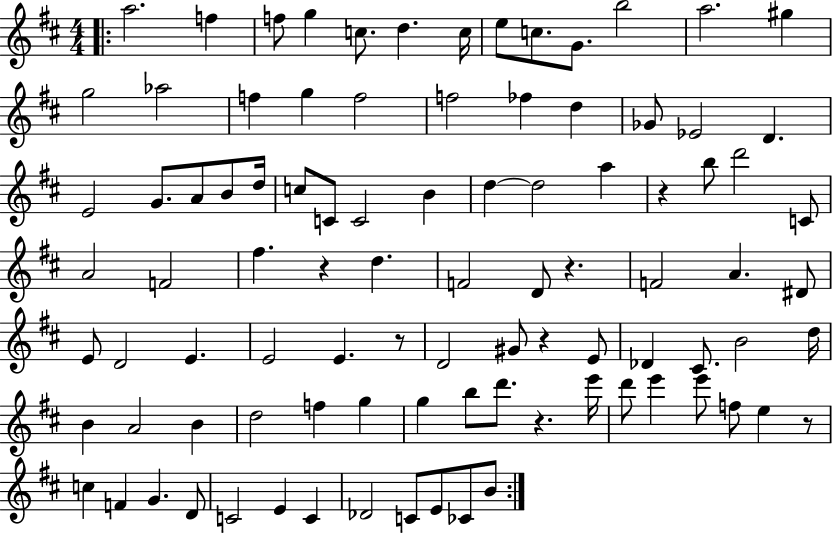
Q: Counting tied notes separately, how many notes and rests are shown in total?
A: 94